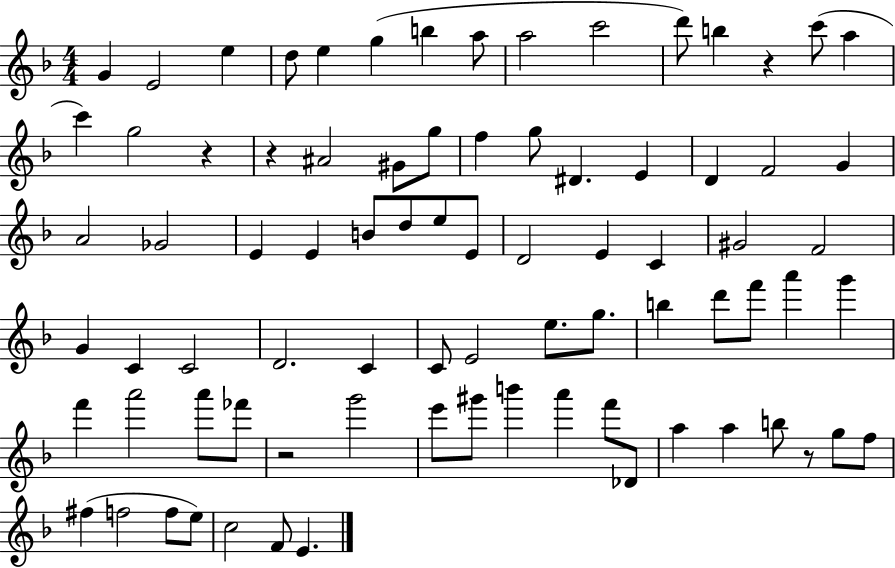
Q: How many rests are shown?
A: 5